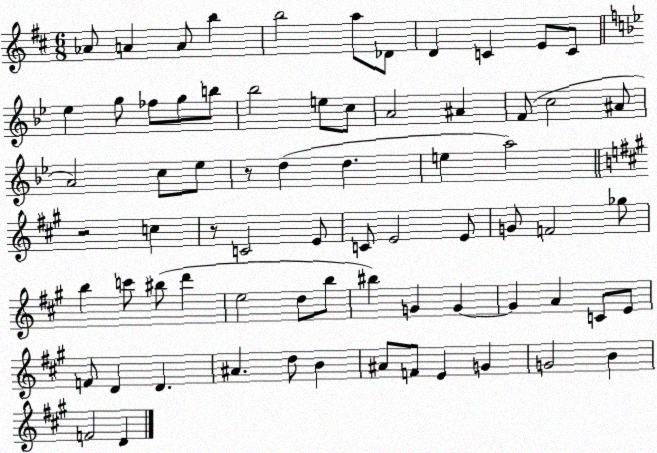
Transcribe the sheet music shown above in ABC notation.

X:1
T:
M:6/8
L:1/8
K:D
_A =A2 =A b2 | b4 a _D | D2 =C2 E =C ||
K:Bb
e2 g _f g =b | b4 =e c | A4 ^A2 | (F c4 ^A |
A4) c e | z (d2 d3 | =e2 a4) ||
K:A
z4 =c2 | z =C4 E | =C E4 E | =G =F4 _g |
b2 =c' (^b d'2 | e4 d b | ^b2) =G2 =G2- | =G2 A2 =C E |
=F D2 D3 | ^A3 d B2 | ^A =F E2 =G2 | =G4 B2 |
=F4 D2 |]